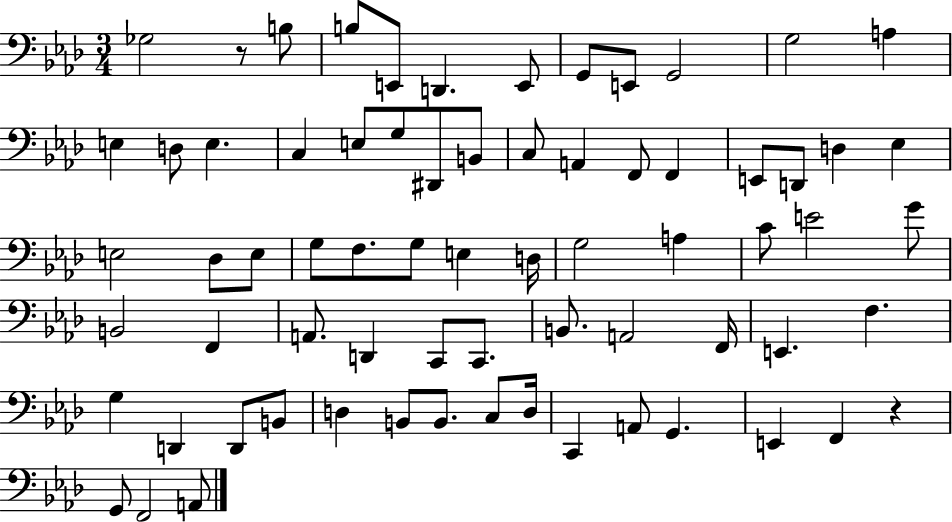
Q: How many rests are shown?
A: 2